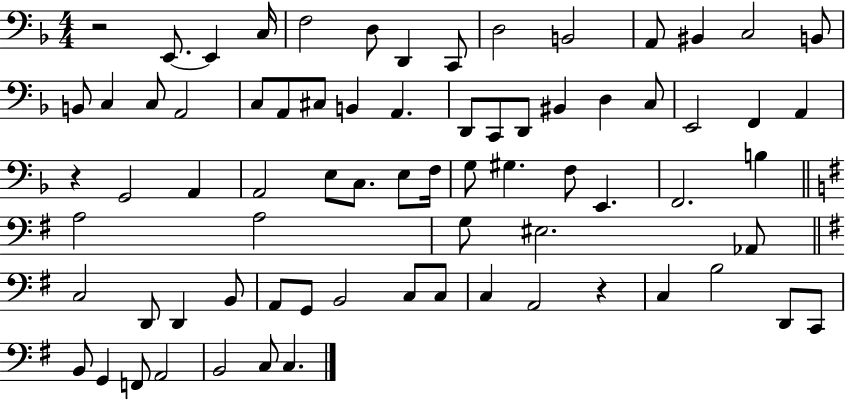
R/h E2/e. E2/q C3/s F3/h D3/e D2/q C2/e D3/h B2/h A2/e B#2/q C3/h B2/e B2/e C3/q C3/e A2/h C3/e A2/e C#3/e B2/q A2/q. D2/e C2/e D2/e B#2/q D3/q C3/e E2/h F2/q A2/q R/q G2/h A2/q A2/h E3/e C3/e. E3/e F3/s G3/e G#3/q. F3/e E2/q. F2/h. B3/q A3/h A3/h G3/e E#3/h. Ab2/e C3/h D2/e D2/q B2/e A2/e G2/e B2/h C3/e C3/e C3/q A2/h R/q C3/q B3/h D2/e C2/e B2/e G2/q F2/e A2/h B2/h C3/e C3/q.